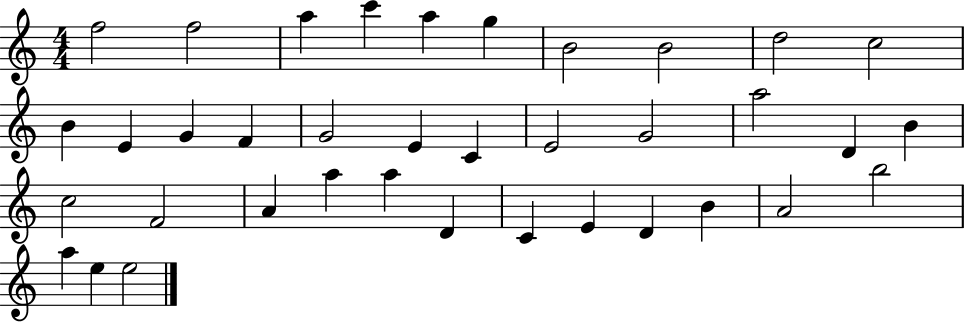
X:1
T:
M:4/4
L:1/8
K:C
f4 f4 | a2 c'2 a2 g2 | B4 B4 | d4 c4 |
B2 E2 G2 F2 | G4 E2 C2 | E4 G4 | a4 D2 B2 |
c4 F4 | A2 a2 a2 D2 | C2 E2 D2 B2 | A4 b4 |
a2 e2 e4 |]